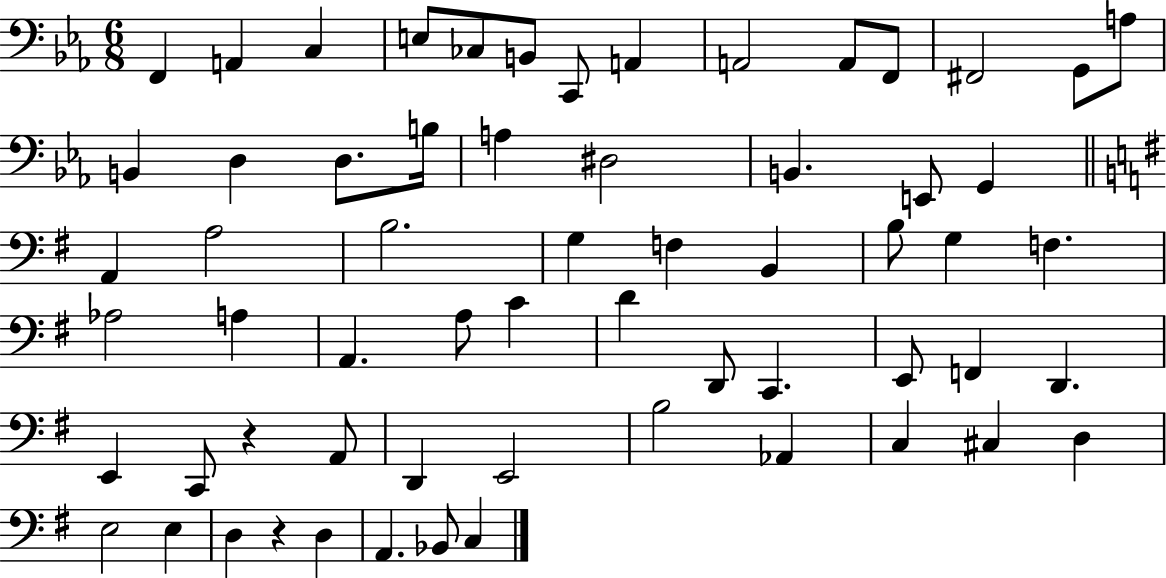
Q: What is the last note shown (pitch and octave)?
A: C3